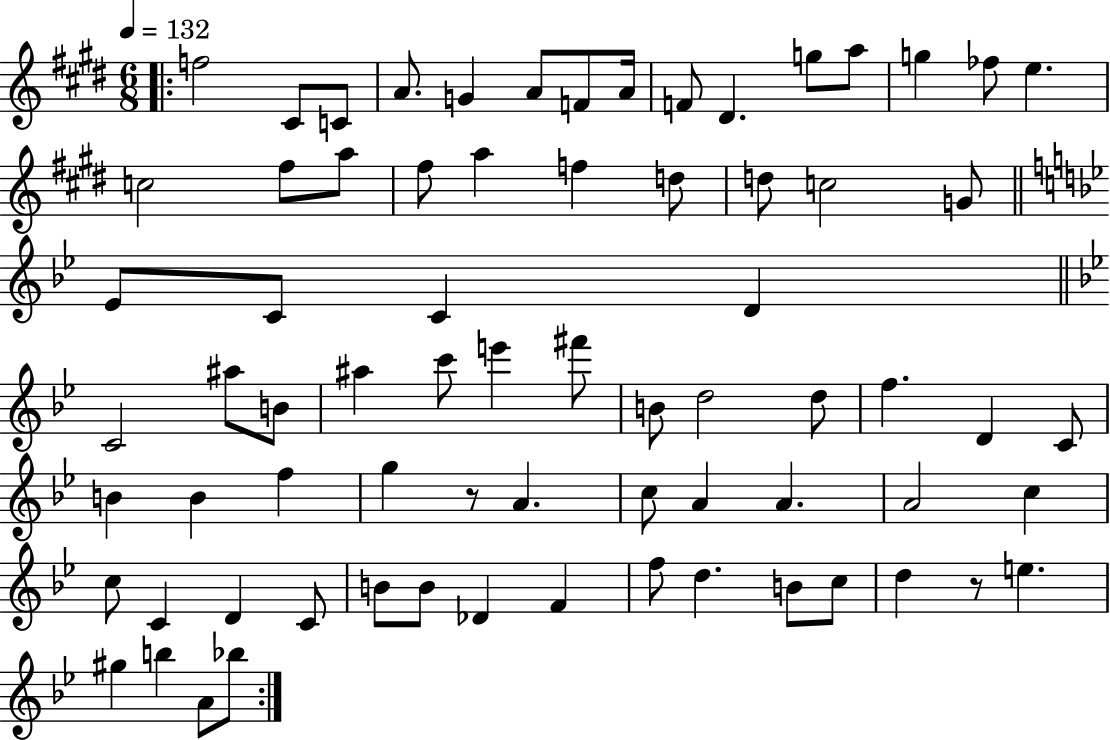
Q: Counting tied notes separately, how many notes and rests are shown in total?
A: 72